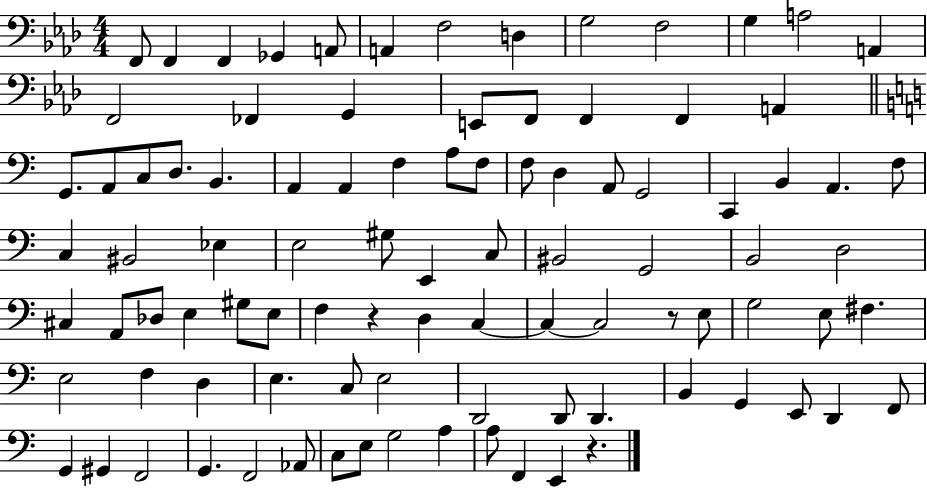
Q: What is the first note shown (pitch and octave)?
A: F2